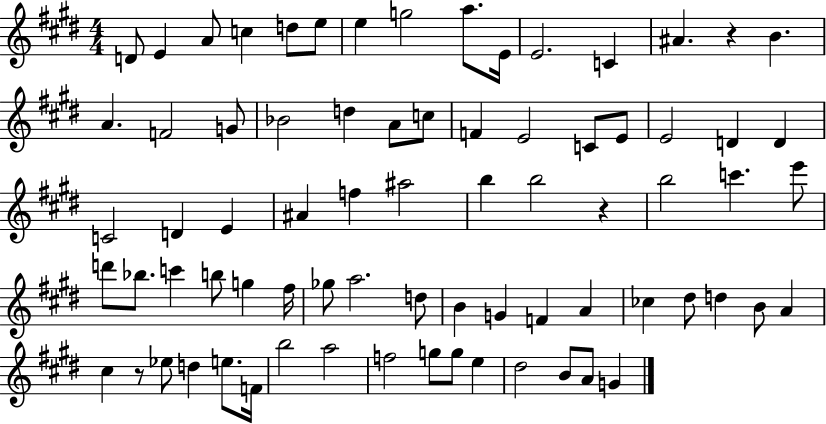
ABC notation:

X:1
T:
M:4/4
L:1/8
K:E
=D E2 A =c2 =d e | e2 =g4 a3/2 E/2 | E6 =C2 | ^A3 z2 B3 |
A3 =F4 =G | _B4 =d2 A =c | =F2 E4 =C E | E4 =D2 =D2 |
=C4 =D2 E2 | ^A2 =f2 ^a4 | b2 b4 z2 | b4 =c'3 e' |
=d' _b3/2 =c'2 =b =g2 f/2 | _g a6 =d | B2 =G2 =F2 A2 | _c2 d =d2 B A2 |
c2 z _e =d2 =e3/2 =F/2 | b4 a4 | =f4 =g =g e2 | d4 B A =G2 |]